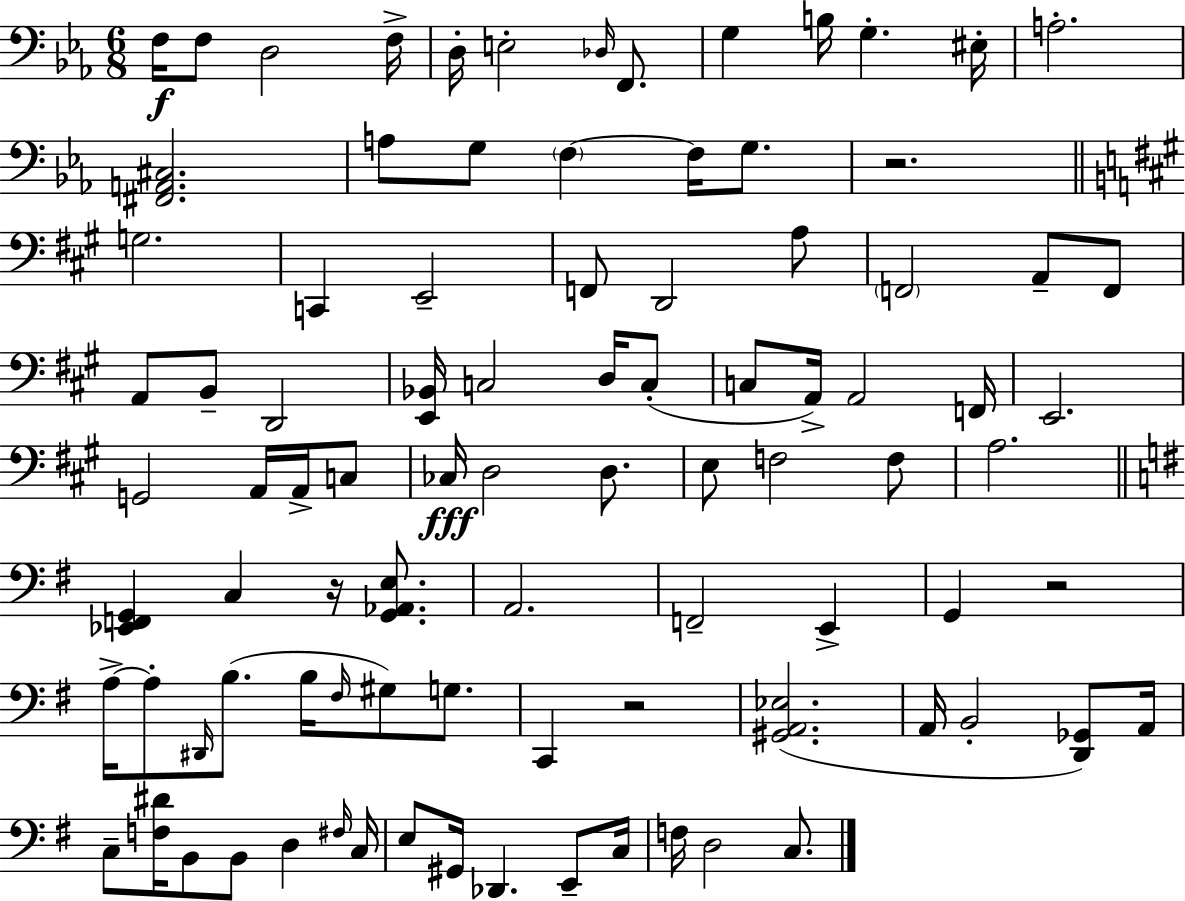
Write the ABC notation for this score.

X:1
T:
M:6/8
L:1/8
K:Eb clef=bass
!f!F,/2 F, D,4 !accent!F,/2 | .D,/2 .=E,4 {_D,/2} F,,3/2 | G,2 =B,/2 .G,3 .^E,/2 | .=A,6 |
[^F,,=A,,^C,]6 | =A, G, F,2- F,/2 G,3/2 | z6 ||
K:A clef=bass
=G,6 | =C,,2 !tenuto!E,,4 | =F,, D,,4 A, | =F,,4 !tenuto!A,, =F,, |
A,, !tenuto!B,, D,,4 | [E,,_B,,]/2 =C,4 D,/2 (.=C, | =C, !accent!A,,/2) A,,4 =F,,/2 | E,,6 |
=G,,4 A,,/2 !accent!A,,/2 =C, | !fff!_C,/2 D,4 D,3/2 | E, =F,4 =F, | A,6 ||
K:G clef=bass
[_E,,=F,,G,,]2 C,2 z/2 [G,,_A,,=E,]3/2 | A,,6 | !tenuto!=F,,4 !accent!E,,2 | G,,2 z4 |
!accent!A,/2- .A, {^D,,/2} (B,3/2 B,/2 {F,/2} ^G,) =G,3/2 | C,,2 z4 | ([^G,,A,,_E,]6 | A,,/2 .B,,4 [D,,_G,,]) A,,/2 |
!tenuto!C, [=F,^D]/2 B,, B,, =D,2 {^F,/2} C,/2 | E, ^G,,/2 _D,,3 !tenuto!E,, C,/2 | =F,/2 D,4 C,3/2 |]